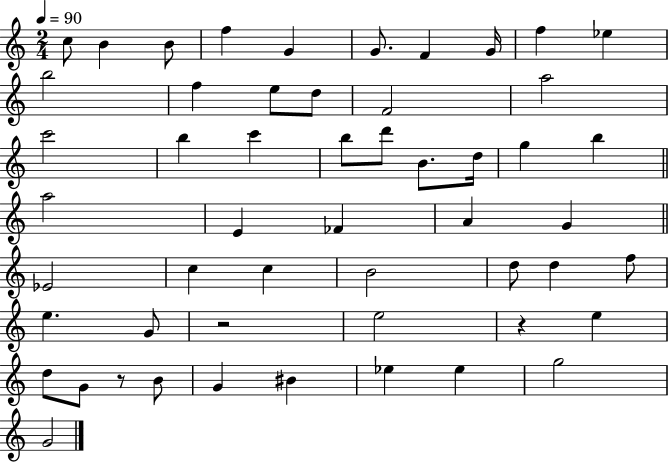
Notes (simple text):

C5/e B4/q B4/e F5/q G4/q G4/e. F4/q G4/s F5/q Eb5/q B5/h F5/q E5/e D5/e F4/h A5/h C6/h B5/q C6/q B5/e D6/e B4/e. D5/s G5/q B5/q A5/h E4/q Fb4/q A4/q G4/q Eb4/h C5/q C5/q B4/h D5/e D5/q F5/e E5/q. G4/e R/h E5/h R/q E5/q D5/e G4/e R/e B4/e G4/q B#4/q Eb5/q Eb5/q G5/h G4/h